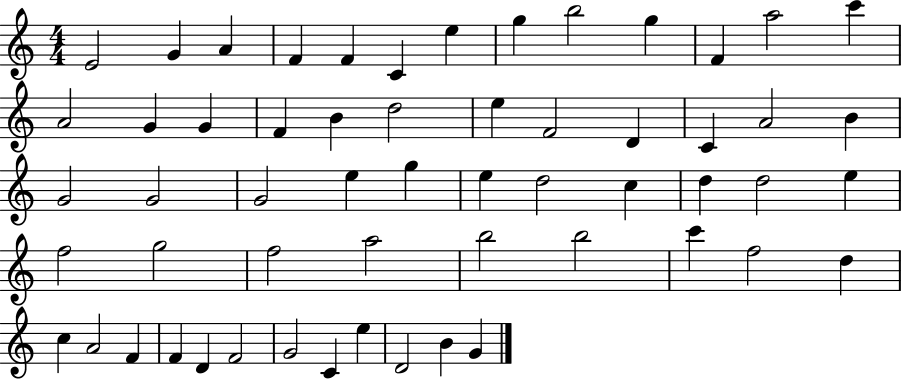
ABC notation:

X:1
T:
M:4/4
L:1/8
K:C
E4 G2 A2 | F2 F2 C2 e2 | g2 b4 g2 | F2 a4 c'2 |
A4 G2 G2 | F2 B2 d4 | e2 F4 D2 | C2 A4 B2 |
G4 G4 | G4 e2 g2 | e2 d4 c2 | d2 d4 e2 |
f4 g4 | f4 a4 | b4 b4 | c'2 f4 d2 |
c2 A4 F2 | F2 D2 F4 | G4 C2 e2 | D4 B2 G2 |]